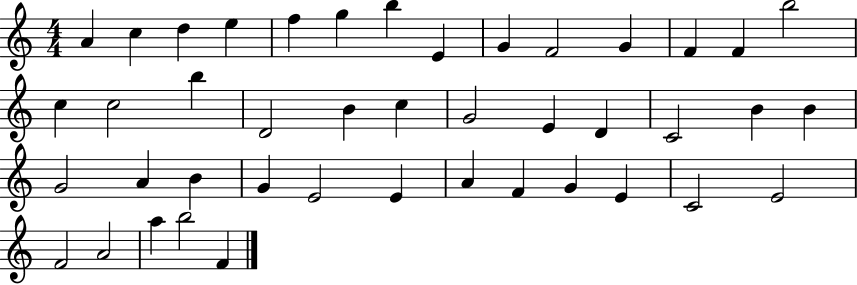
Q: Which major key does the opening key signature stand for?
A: C major